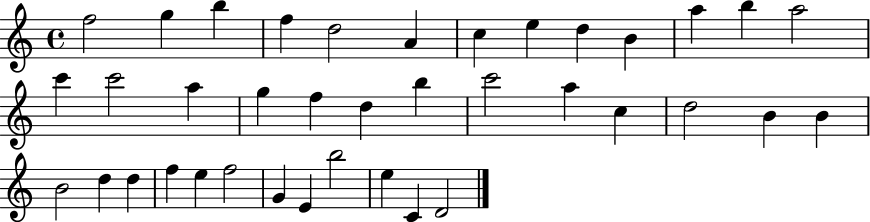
F5/h G5/q B5/q F5/q D5/h A4/q C5/q E5/q D5/q B4/q A5/q B5/q A5/h C6/q C6/h A5/q G5/q F5/q D5/q B5/q C6/h A5/q C5/q D5/h B4/q B4/q B4/h D5/q D5/q F5/q E5/q F5/h G4/q E4/q B5/h E5/q C4/q D4/h